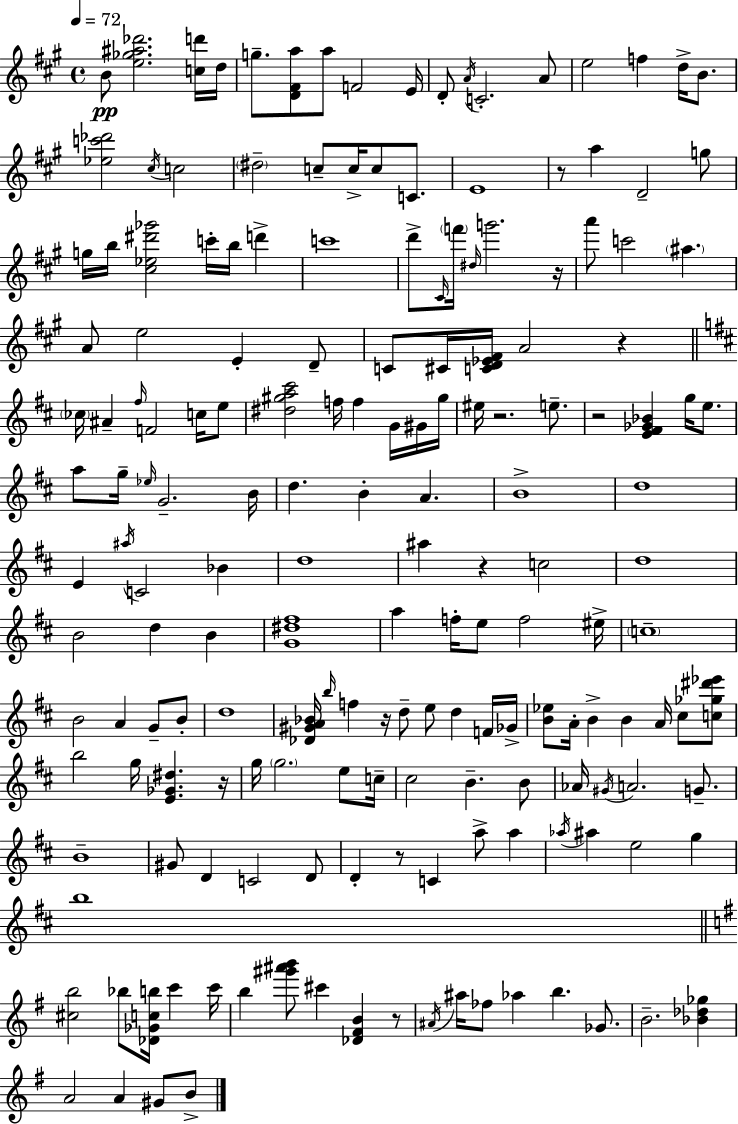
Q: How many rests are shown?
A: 10